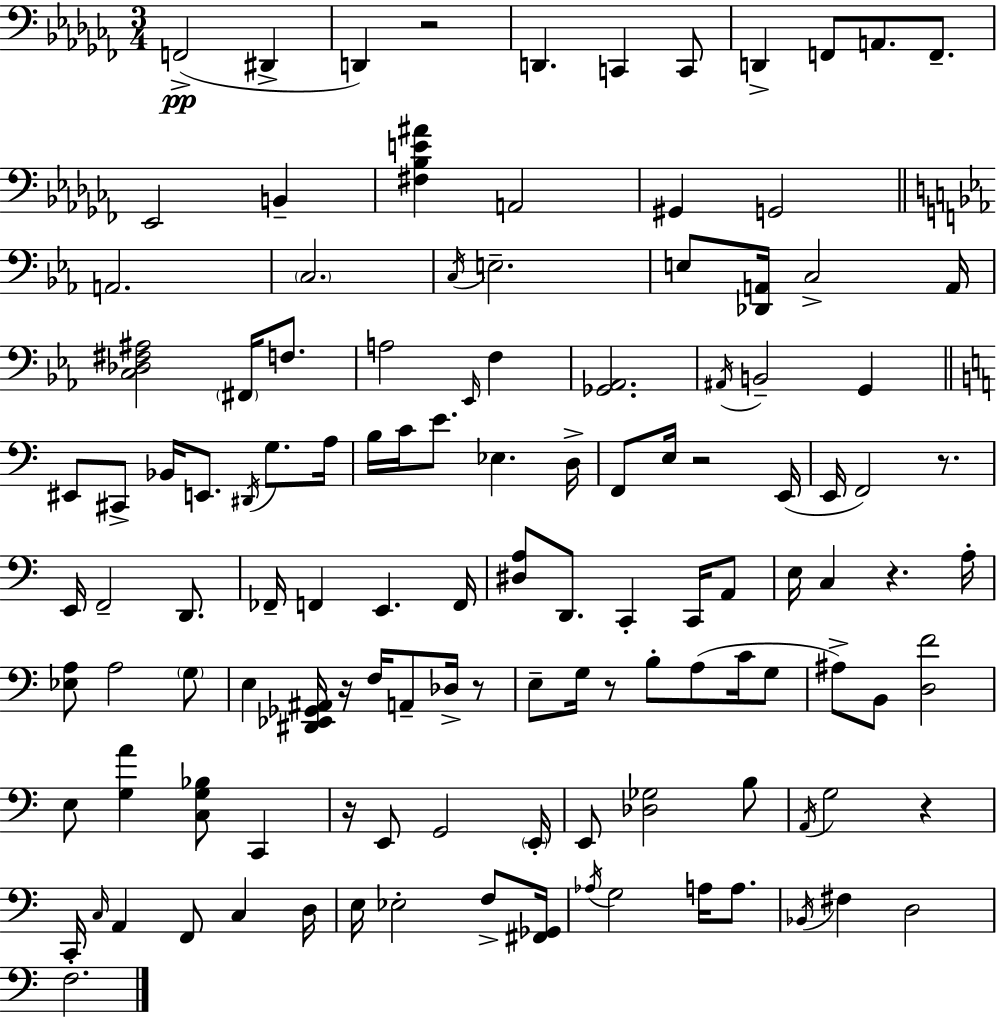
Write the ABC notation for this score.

X:1
T:
M:3/4
L:1/8
K:Abm clef=bass
(!pp!!accent!=F,,4 !accent!^D,,2 | =D,,2) z4 | =D,,3 =C,,2 =C,, | !accent!=D,,2 =F,, =A,,3/2 !tenuto!=F,,3/2 |
E,,4 !tenuto!=B,,2 | [^F,B,=E^A]2 =A,,4 | ^G,,2 =G,,4 ||
K:Cm clef=bass
=A,,6 | C,6 | {/C,/2} !tenuto!=E,6 | =E, [_D,,=A,,]/2 !accent!C,4 =A,,/2 |
[C,_D,^F,^A,]4 ^F,,/2 =F,3/2 | =A,4 {E,,/2} F,2 | [_G,,A,,]6 | {/^A,,/2} !tenuto!=B,,4 G,,2 ||
K:Am clef=bass
^E,, !accent!^C,, _B,,/2 =E,,3/2 {/^D,,/2} G,3/2 A,/2 | B,/2 C/2 E3/2 _E,3 !accent!D,/2 | F,, E,/2 z4 (E,,/2 | E,,/2 F,,4) z3/2 |
E,,/2 !tenuto!F,,4 D,,3/2 | !tenuto!_F,,/2 =F,,2 E,,3 =F,,/2 | [^D,A,] =D,,3/2 .C,,2 C,,/2 A,, | E,/2 C,2 z3 .A,/2 |
[_E,A,] A,4 G, | E,2 [^D,,_E,,_G,,^A,,]/2 z/2 F,/2 !tenuto!=A,, !accent!_D,/2 z | !tenuto!E, G,/2 z .B, (A, C/2 G, | !accent!^A,) B,, [D,F]4 |
E, [G,A]2 [C,G,_B,] C,,2 | z/2 E,, G,,4 .E,,/2 | E,, [_D,_G,]4 B, | {/A,,/2} G,4 z2 |
C,,/2 {C,/2} A,,2 F,, C,2 D,/2 | E,/2 ._E,4 !accent!F, [^F,,_G,,]/2 | {/_A,/2} G,4 =A,/2 =A,3/2 | {/_B,,/2} ^F,2 D,4 |
.F,6 |]